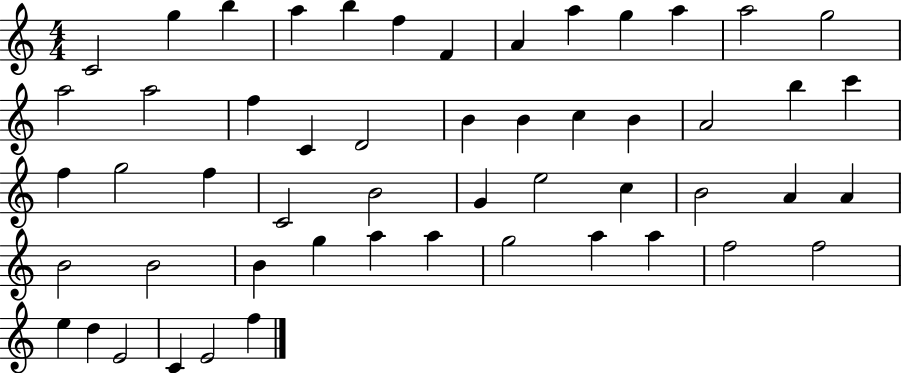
C4/h G5/q B5/q A5/q B5/q F5/q F4/q A4/q A5/q G5/q A5/q A5/h G5/h A5/h A5/h F5/q C4/q D4/h B4/q B4/q C5/q B4/q A4/h B5/q C6/q F5/q G5/h F5/q C4/h B4/h G4/q E5/h C5/q B4/h A4/q A4/q B4/h B4/h B4/q G5/q A5/q A5/q G5/h A5/q A5/q F5/h F5/h E5/q D5/q E4/h C4/q E4/h F5/q